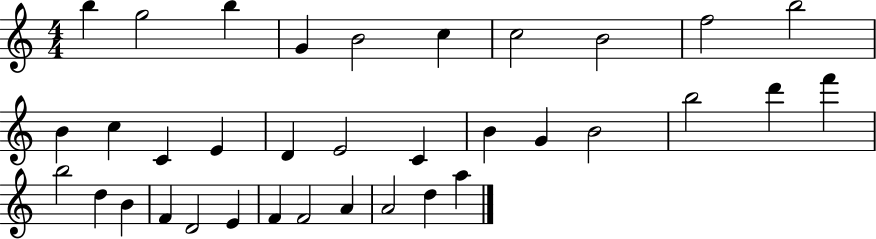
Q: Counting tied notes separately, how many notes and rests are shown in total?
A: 35